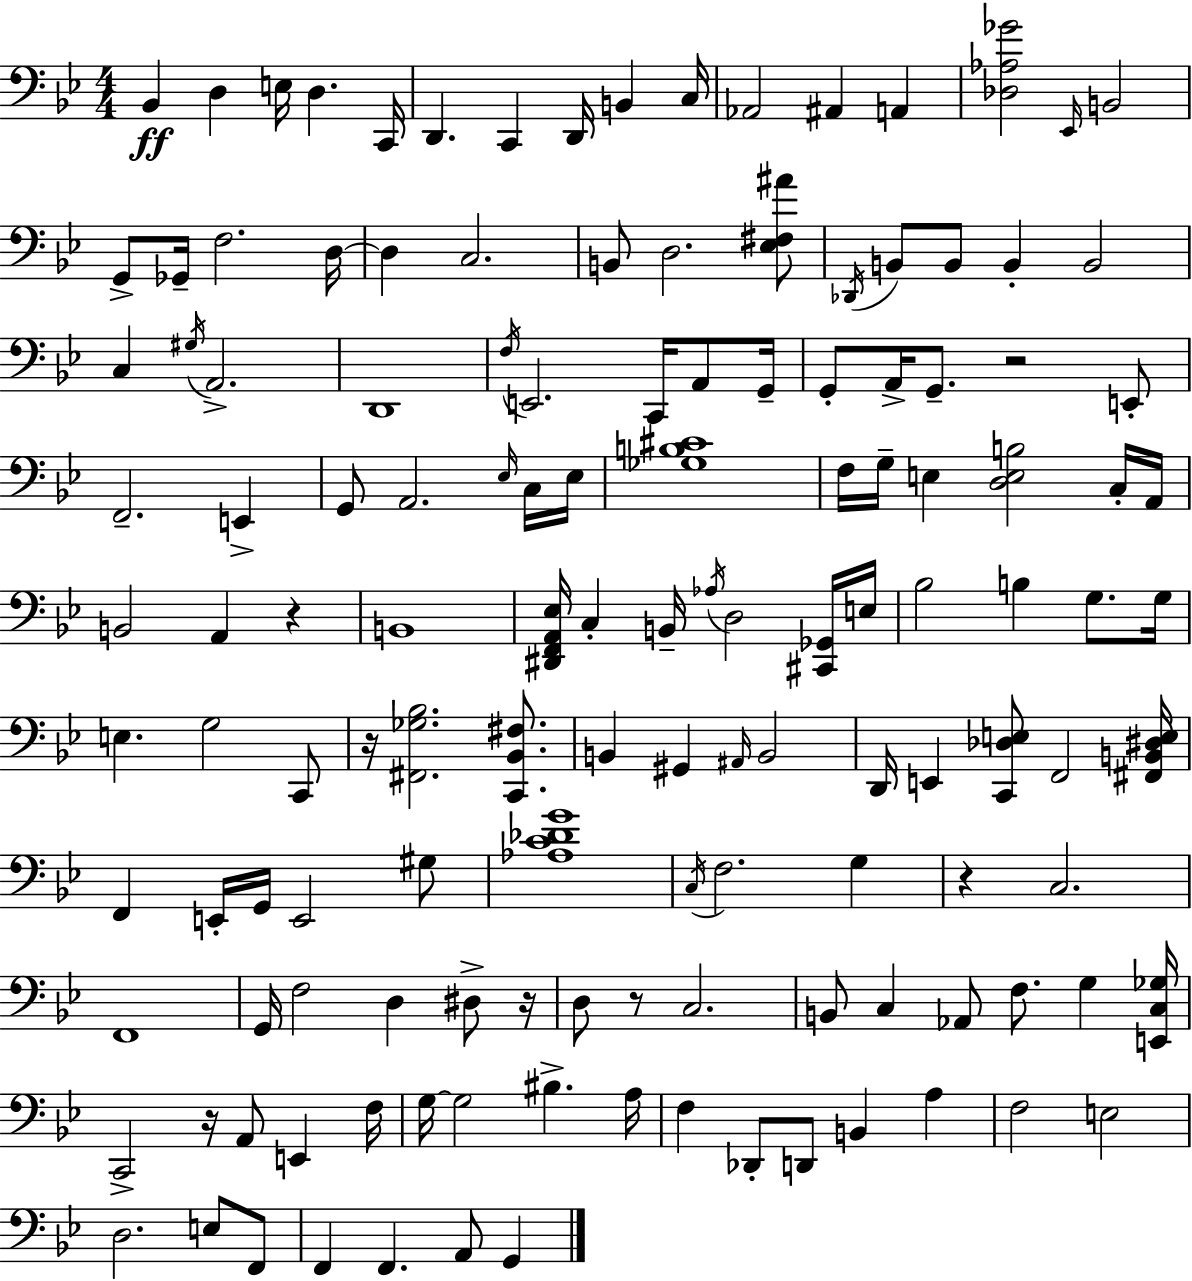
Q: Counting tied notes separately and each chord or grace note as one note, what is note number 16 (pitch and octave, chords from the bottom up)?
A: B2